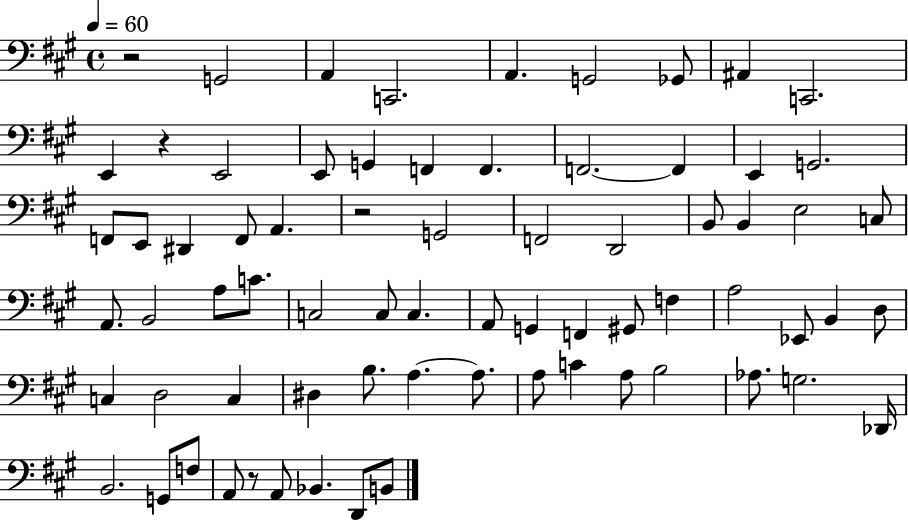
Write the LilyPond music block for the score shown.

{
  \clef bass
  \time 4/4
  \defaultTimeSignature
  \key a \major
  \tempo 4 = 60
  r2 g,2 | a,4 c,2. | a,4. g,2 ges,8 | ais,4 c,2. | \break e,4 r4 e,2 | e,8 g,4 f,4 f,4. | f,2.~ f,4 | e,4 g,2. | \break f,8 e,8 dis,4 f,8 a,4. | r2 g,2 | f,2 d,2 | b,8 b,4 e2 c8 | \break a,8. b,2 a8 c'8. | c2 c8 c4. | a,8 g,4 f,4 gis,8 f4 | a2 ees,8 b,4 d8 | \break c4 d2 c4 | dis4 b8. a4.~ a8. | a8 c'4 a8 b2 | aes8. g2. des,16 | \break b,2. g,8 f8 | a,8 r8 a,8 bes,4. d,8 b,8 | \bar "|."
}